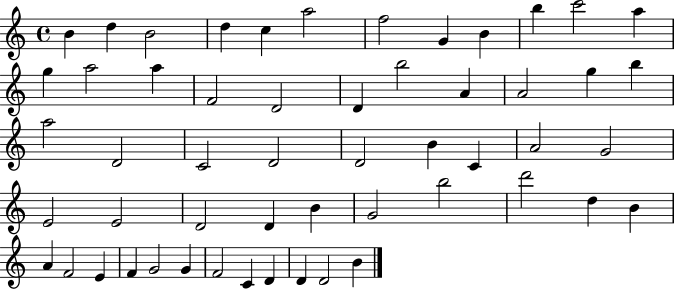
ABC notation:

X:1
T:
M:C
L:1/8
K:C
B2 d2 B4 | d2 c2 a4 | f4 G2 B2 | b2 c'4 a2 |
g2 a4 a2 | F4 D4 | D2 b4 A2 | A4 g2 b2 |
a4 D4 | C4 D4 | D4 B2 C2 | A4 G4 |
E4 E4 | D4 D2 B2 | G4 b4 | d'4 d2 B2 |
A2 F4 E2 | F2 G4 G2 | F4 C2 D2 | D2 D4 B2 |]